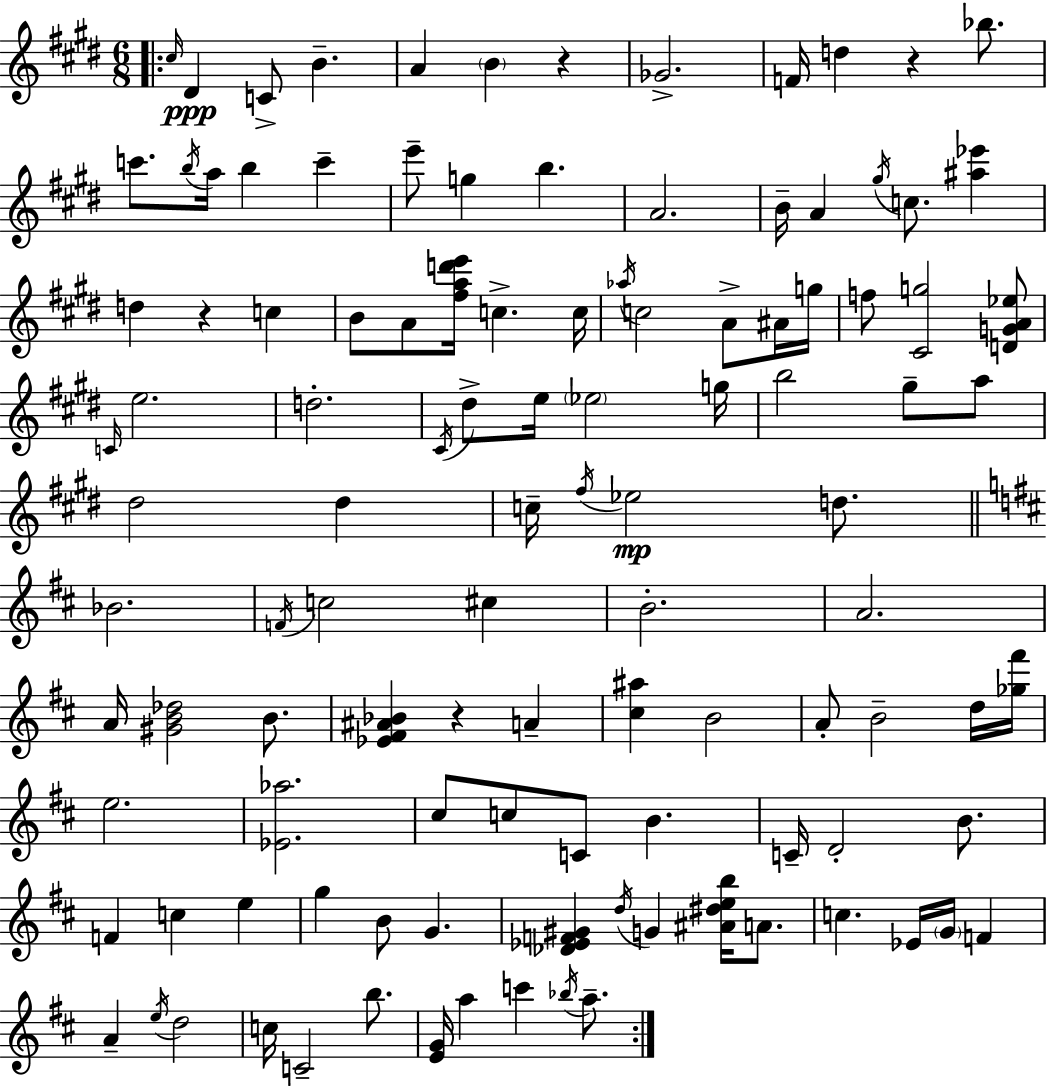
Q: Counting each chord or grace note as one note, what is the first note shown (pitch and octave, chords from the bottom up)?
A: C#5